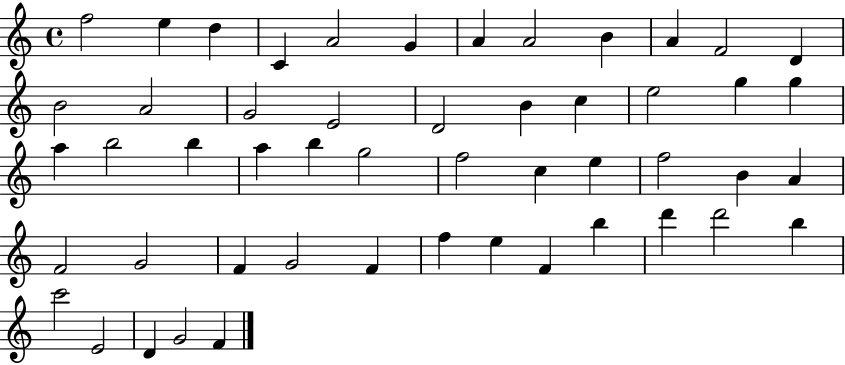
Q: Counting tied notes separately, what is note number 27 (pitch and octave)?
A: B5